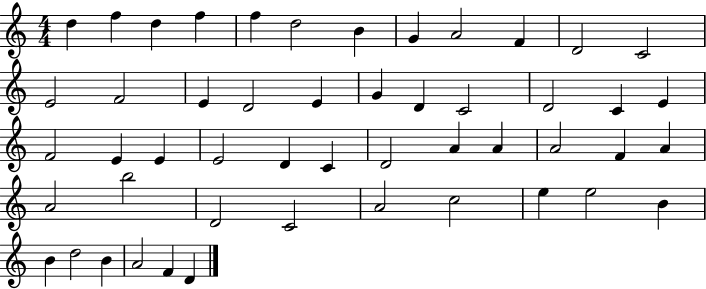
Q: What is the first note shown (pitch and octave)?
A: D5